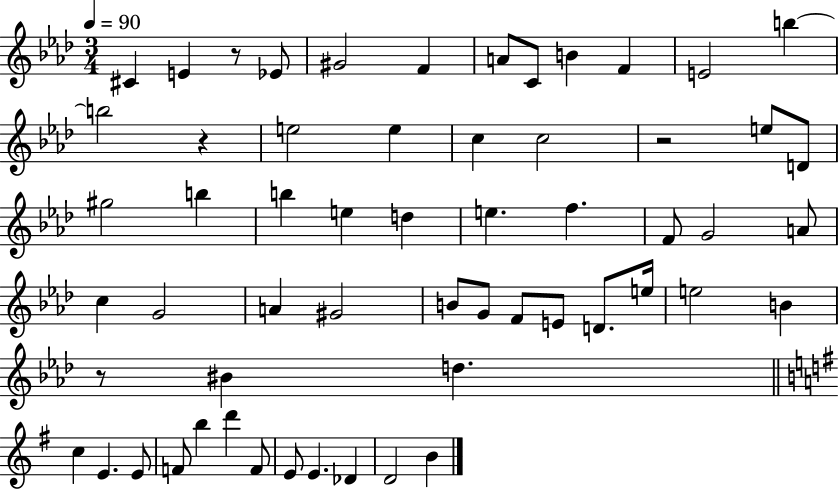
{
  \clef treble
  \numericTimeSignature
  \time 3/4
  \key aes \major
  \tempo 4 = 90
  cis'4 e'4 r8 ees'8 | gis'2 f'4 | a'8 c'8 b'4 f'4 | e'2 b''4~ | \break b''2 r4 | e''2 e''4 | c''4 c''2 | r2 e''8 d'8 | \break gis''2 b''4 | b''4 e''4 d''4 | e''4. f''4. | f'8 g'2 a'8 | \break c''4 g'2 | a'4 gis'2 | b'8 g'8 f'8 e'8 d'8. e''16 | e''2 b'4 | \break r8 bis'4 d''4. | \bar "||" \break \key g \major c''4 e'4. e'8 | f'8 b''4 d'''4 f'8 | e'8 e'4. des'4 | d'2 b'4 | \break \bar "|."
}